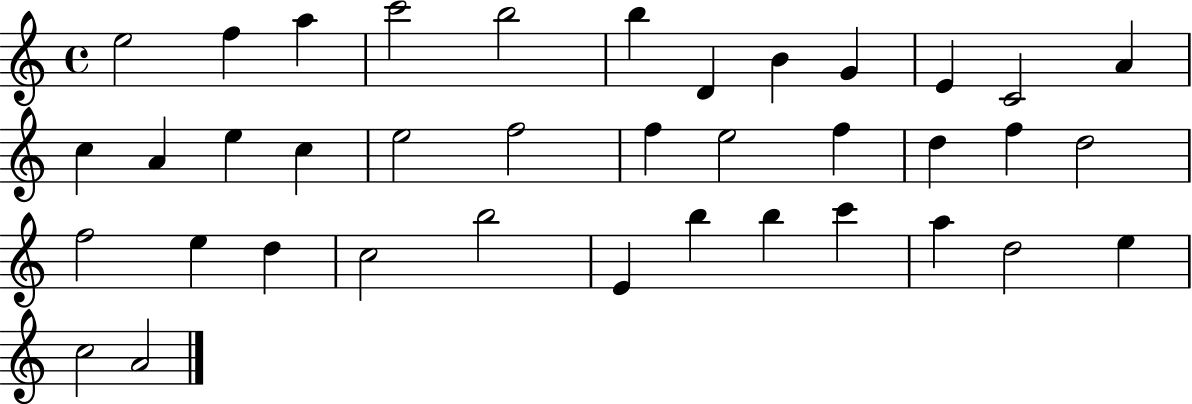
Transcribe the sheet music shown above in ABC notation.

X:1
T:
M:C
L:1/8
K:C
e4 f2 a2 | c'4 b4 | b2 D2 B2 G2 | E2 C4 A2 |
c2 A2 e2 c2 | e4 f4 | f2 e4 f2 | d2 f2 d4 |
f4 e2 d2 | c4 b4 | E2 b2 b2 c'2 | a2 d4 e2 |
c4 A4 |]